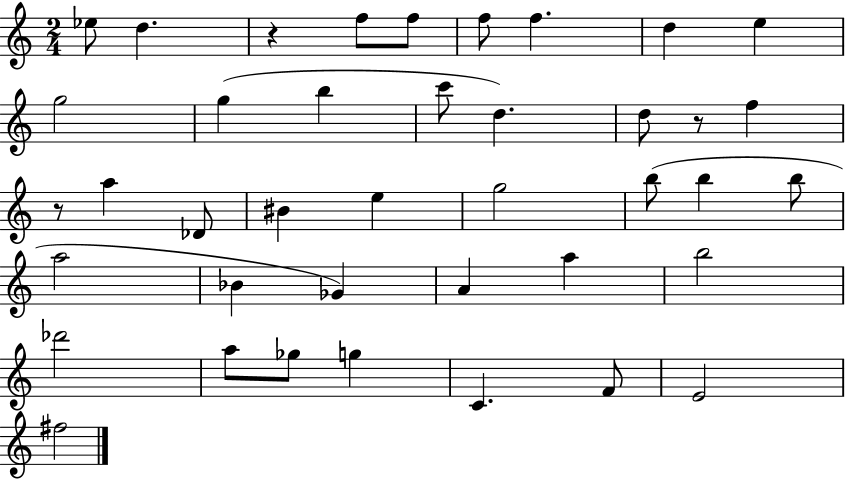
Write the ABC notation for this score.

X:1
T:
M:2/4
L:1/8
K:C
_e d3 | z2 f f | f f3 | d2 e2 |
g4 | (g2 b2 | c' d3) | d z f2 |
z a2 _D | ^B2 e2 | g4 | (b b2 b |
a4 | _B2 _G2) | A2 a2 | b4 |
_d'4 | a _g =g2 | C3 F | E4 |
^f4 |]